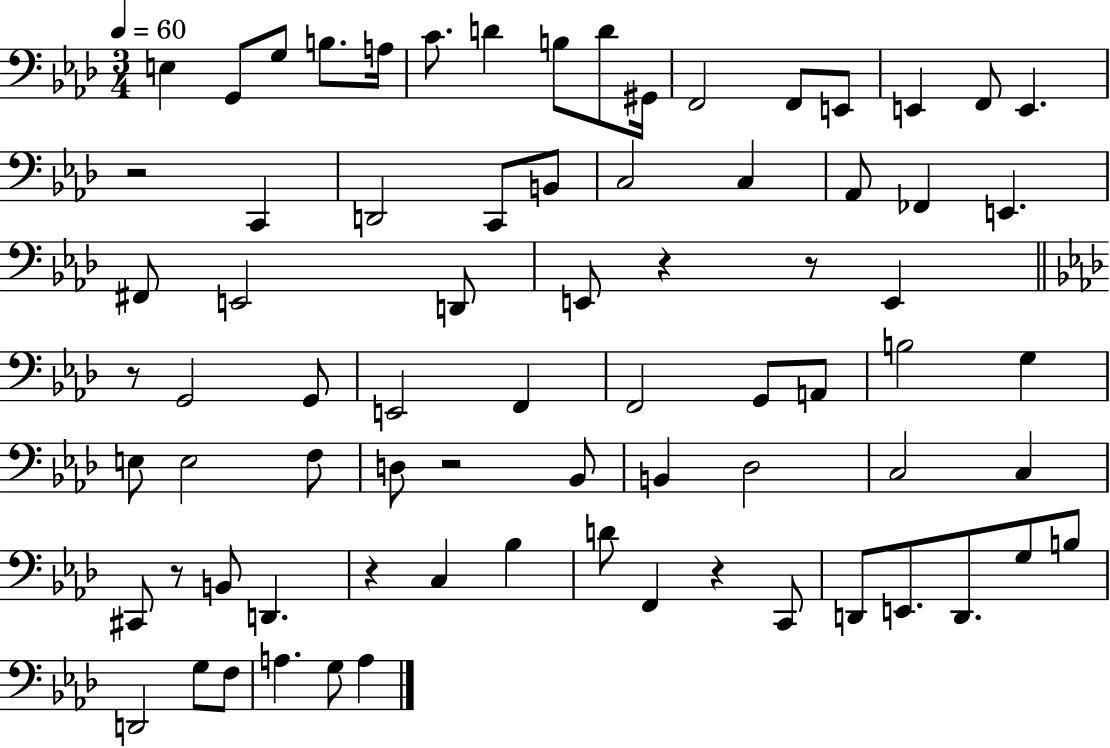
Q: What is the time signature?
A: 3/4